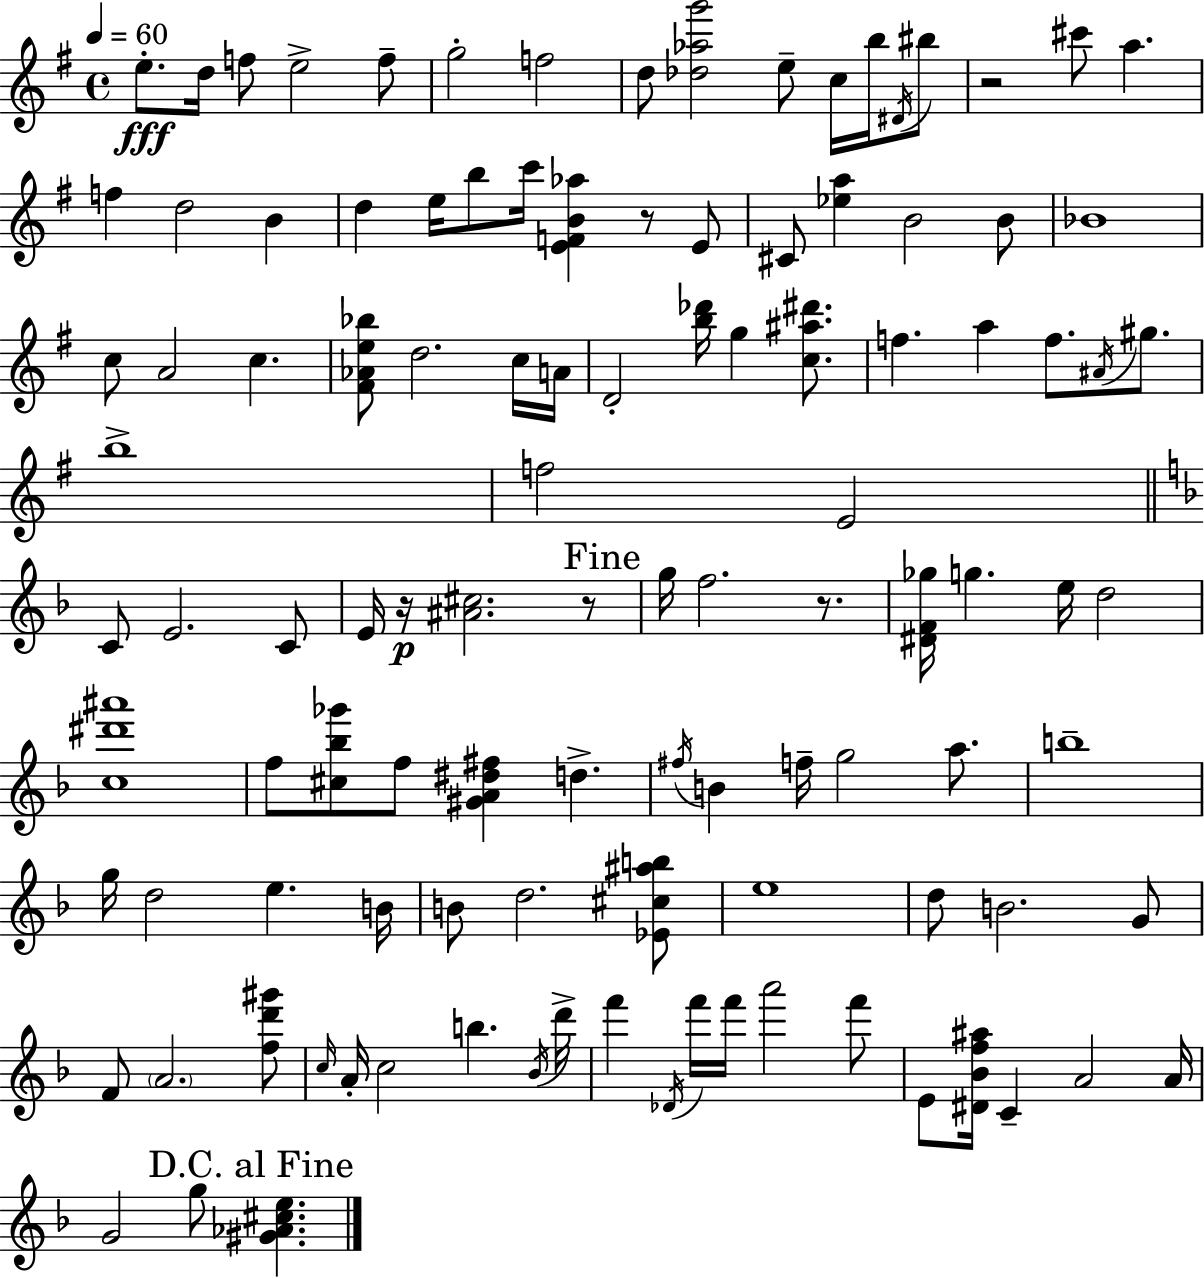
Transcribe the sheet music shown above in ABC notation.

X:1
T:
M:C
L:1/8
Q:1/4=60
K:Em
!fff!.e3/2 d/2 =f !accent!e4 !tenuto!=f | .g4 =f4 | d [_d_ag']4 !tenuto!e c/2 b/2 {/^D/2} ^b | z4 ^c' a3 |
=f2 d4 B2 | d2 e/2 b c'/2 [E=FB_a]2 z E | ^C [_ea]2 B4 B | _B8 |
c A4 c3 | [F_Ae_b] d6 c/2 =A/2 | .D4 [b_d']/2 g2 [c^a^d']3/2 | =f3 a2 =f3/2 {/^A/2} ^g3/2 |
!accent!b8 | =f4 E4 ||
K:F
C E6 C | E/2 !p!z/2 [^A^c]6 z "^Fine"| g/2 f6 z3/2 | [^DF_g]/2 =g3 e/2 =d4 |
[c^d'^a']8 | f [^cb_g'] f [^GA^d^f]2 !accent!=d3 | {/^f/2} =B2 !tenuto!=f/2 g4 a3/2 | !tenuto!=b8 |
g/2 d4 e3 =B/2 | =B d6 [_E^c^a=b] | e8 | d =B6 G |
F A6 [fd'^g'] | {c/2} .A/2 c4 =b3 {/_B/2} !accent!d'/2 | f'2 {/_D/2} f'/2 f'/2 a'4 f' | E [^DBf^a]/2 !tenuto!C2 =A4 =A/2 |
G4 g [^G_A^ce]3 "^D.C. al Fine"|]